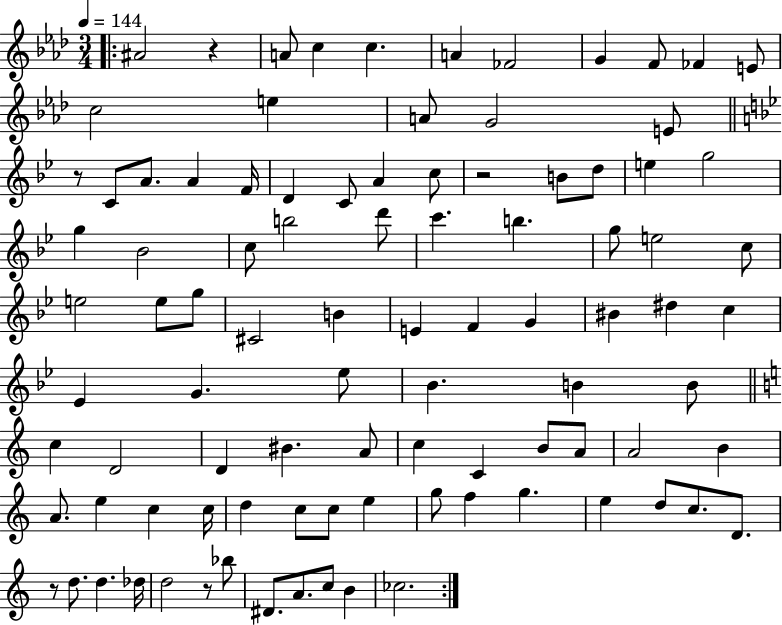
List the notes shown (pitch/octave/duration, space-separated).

A#4/h R/q A4/e C5/q C5/q. A4/q Fb4/h G4/q F4/e Fb4/q E4/e C5/h E5/q A4/e G4/h E4/e R/e C4/e A4/e. A4/q F4/s D4/q C4/e A4/q C5/e R/h B4/e D5/e E5/q G5/h G5/q Bb4/h C5/e B5/h D6/e C6/q. B5/q. G5/e E5/h C5/e E5/h E5/e G5/e C#4/h B4/q E4/q F4/q G4/q B#4/q D#5/q C5/q Eb4/q G4/q. Eb5/e Bb4/q. B4/q B4/e C5/q D4/h D4/q B#4/q. A4/e C5/q C4/q B4/e A4/e A4/h B4/q A4/e. E5/q C5/q C5/s D5/q C5/e C5/e E5/q G5/e F5/q G5/q. E5/q D5/e C5/e. D4/e. R/e D5/e. D5/q. Db5/s D5/h R/e Bb5/e D#4/e. A4/e. C5/e B4/q Cb5/h.